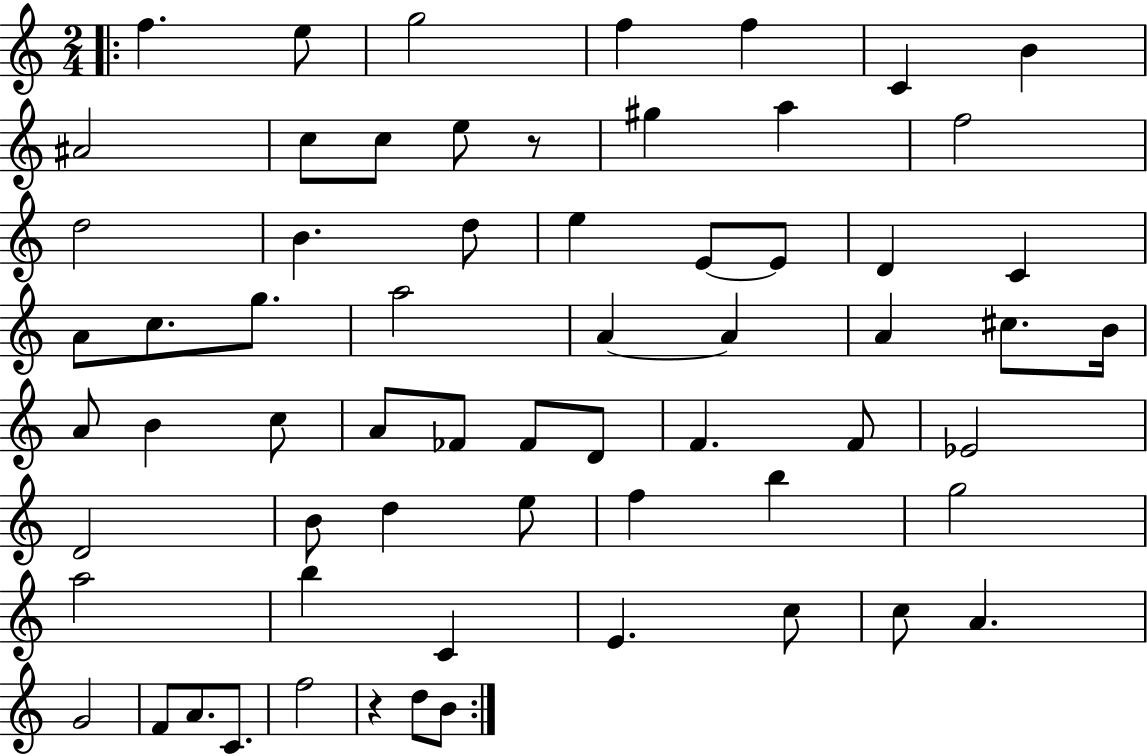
X:1
T:
M:2/4
L:1/8
K:C
|: f3 e | g4 | f2 f2 | C2 B2 |
^A4 | c c e z | ^g2 a2 | f4 |
d4 | B3 d | e2 E- E | D2 C2 |
A c3/2 g3/2 | a4 | A2- A2 | A2 ^c3/2 B/2 |
A B2 c | A _F _F D | F3 F | _E4 |
D4 | B d2 e | f2 b2 | g4 |
a4 | b2 C2 | E3 c | c A3 |
G4 | F A3/2 C3/2 | f4 | z2 d B :|